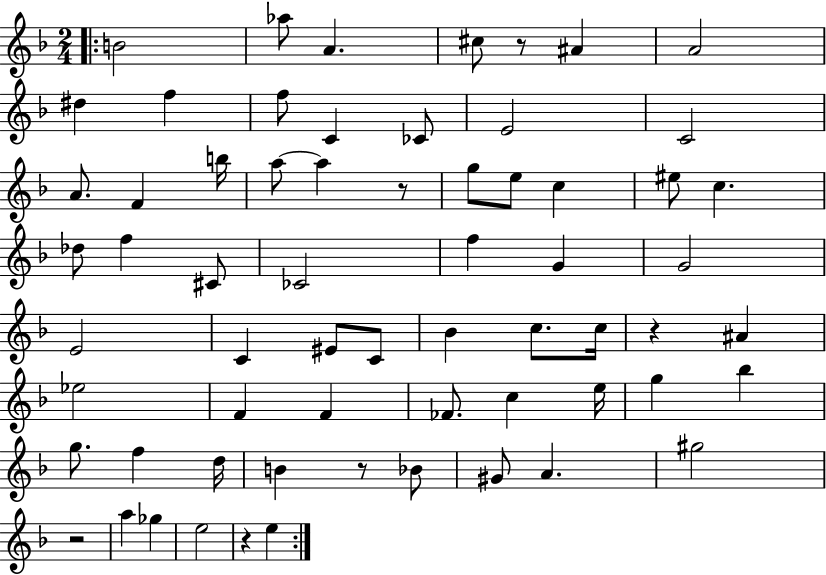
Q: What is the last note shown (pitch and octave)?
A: E5